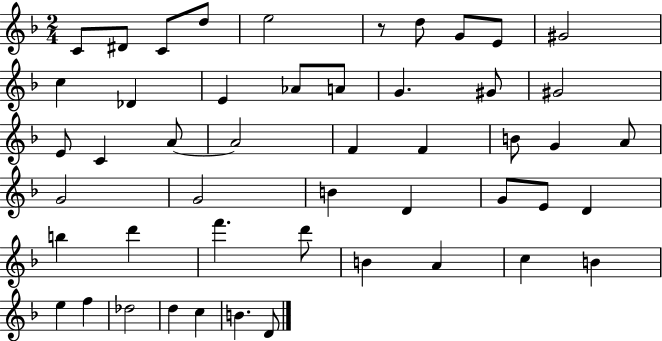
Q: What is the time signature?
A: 2/4